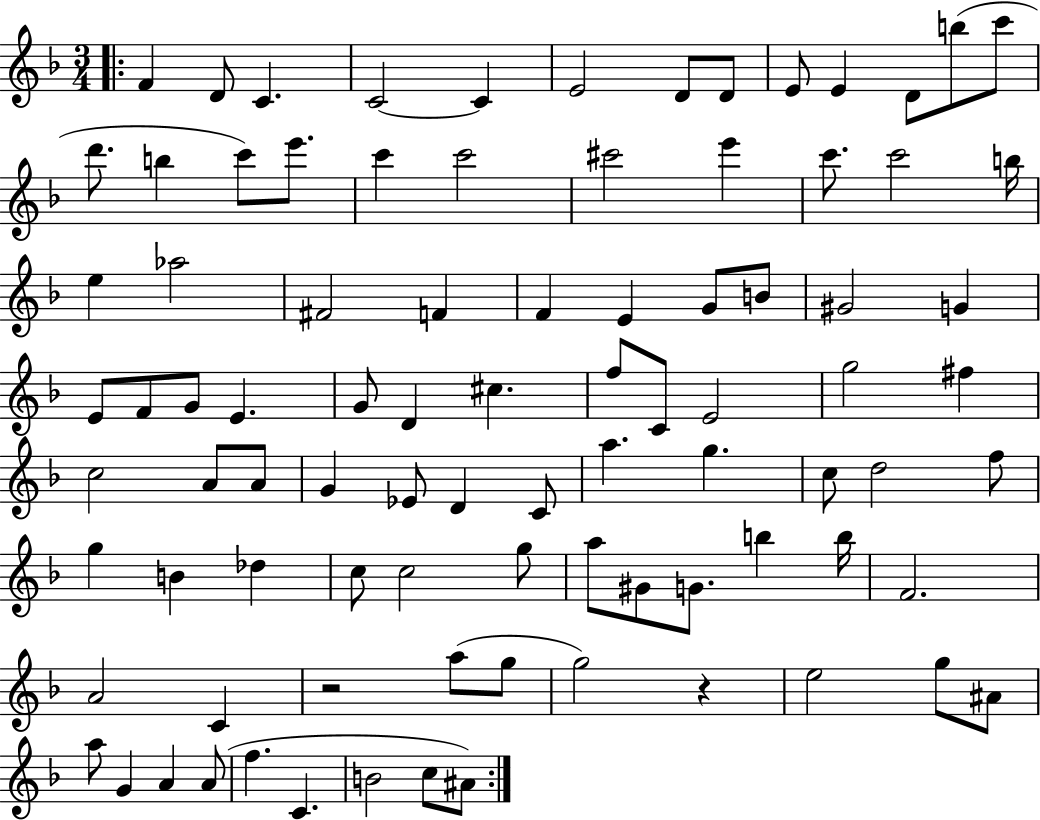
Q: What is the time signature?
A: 3/4